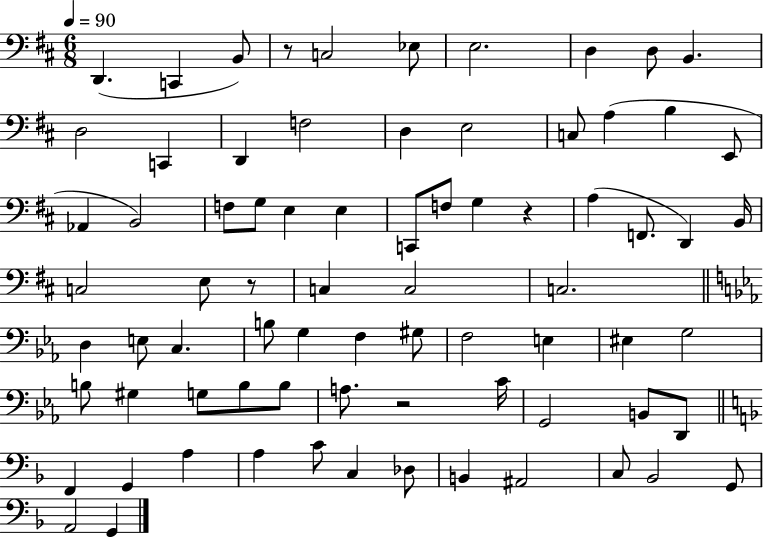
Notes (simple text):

D2/q. C2/q B2/e R/e C3/h Eb3/e E3/h. D3/q D3/e B2/q. D3/h C2/q D2/q F3/h D3/q E3/h C3/e A3/q B3/q E2/e Ab2/q B2/h F3/e G3/e E3/q E3/q C2/e F3/e G3/q R/q A3/q F2/e. D2/q B2/s C3/h E3/e R/e C3/q C3/h C3/h. D3/q E3/e C3/q. B3/e G3/q F3/q G#3/e F3/h E3/q E#3/q G3/h B3/e G#3/q G3/e B3/e B3/e A3/e. R/h C4/s G2/h B2/e D2/e F2/q G2/q A3/q A3/q C4/e C3/q Db3/e B2/q A#2/h C3/e Bb2/h G2/e A2/h G2/q